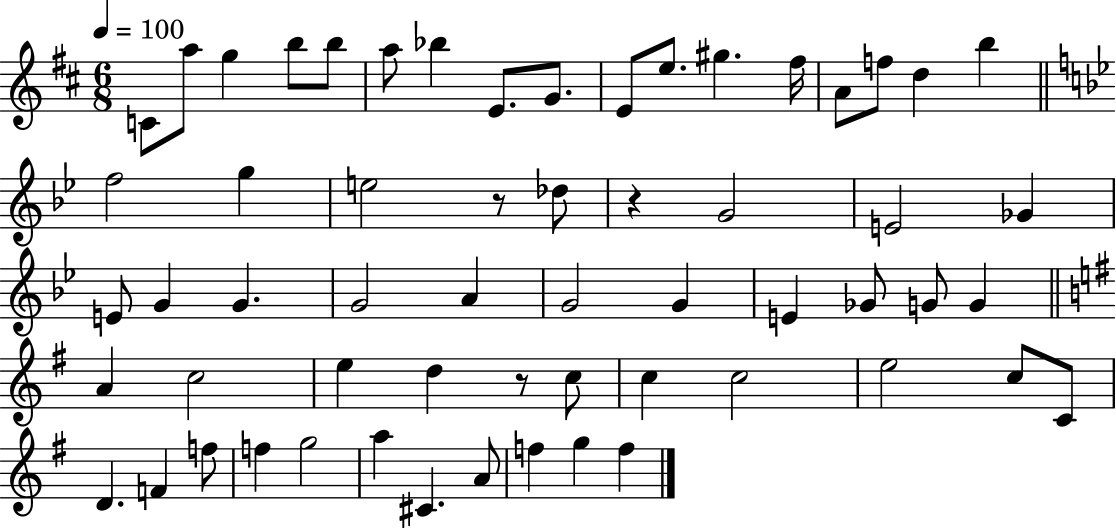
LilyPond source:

{
  \clef treble
  \numericTimeSignature
  \time 6/8
  \key d \major
  \tempo 4 = 100
  c'8 a''8 g''4 b''8 b''8 | a''8 bes''4 e'8. g'8. | e'8 e''8. gis''4. fis''16 | a'8 f''8 d''4 b''4 | \break \bar "||" \break \key g \minor f''2 g''4 | e''2 r8 des''8 | r4 g'2 | e'2 ges'4 | \break e'8 g'4 g'4. | g'2 a'4 | g'2 g'4 | e'4 ges'8 g'8 g'4 | \break \bar "||" \break \key e \minor a'4 c''2 | e''4 d''4 r8 c''8 | c''4 c''2 | e''2 c''8 c'8 | \break d'4. f'4 f''8 | f''4 g''2 | a''4 cis'4. a'8 | f''4 g''4 f''4 | \break \bar "|."
}